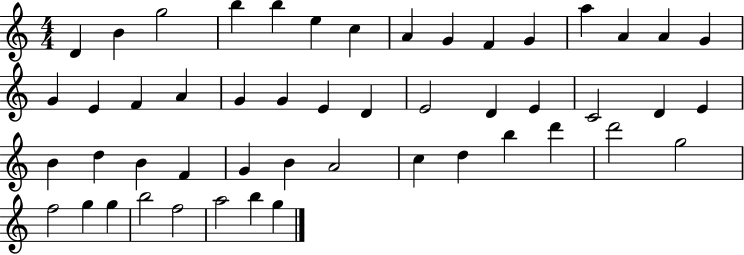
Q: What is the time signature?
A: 4/4